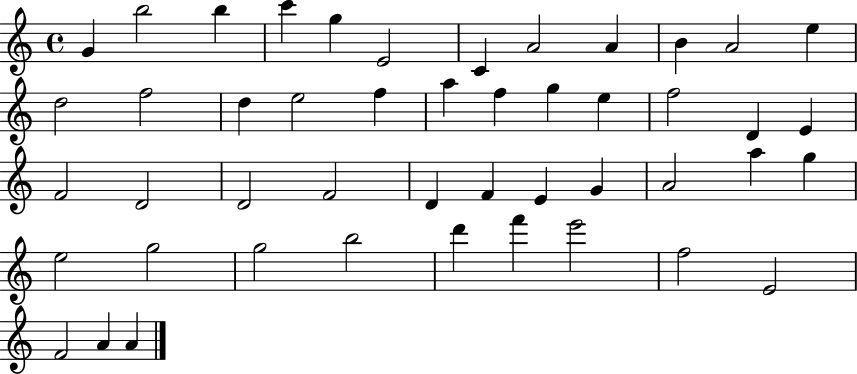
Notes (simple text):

G4/q B5/h B5/q C6/q G5/q E4/h C4/q A4/h A4/q B4/q A4/h E5/q D5/h F5/h D5/q E5/h F5/q A5/q F5/q G5/q E5/q F5/h D4/q E4/q F4/h D4/h D4/h F4/h D4/q F4/q E4/q G4/q A4/h A5/q G5/q E5/h G5/h G5/h B5/h D6/q F6/q E6/h F5/h E4/h F4/h A4/q A4/q